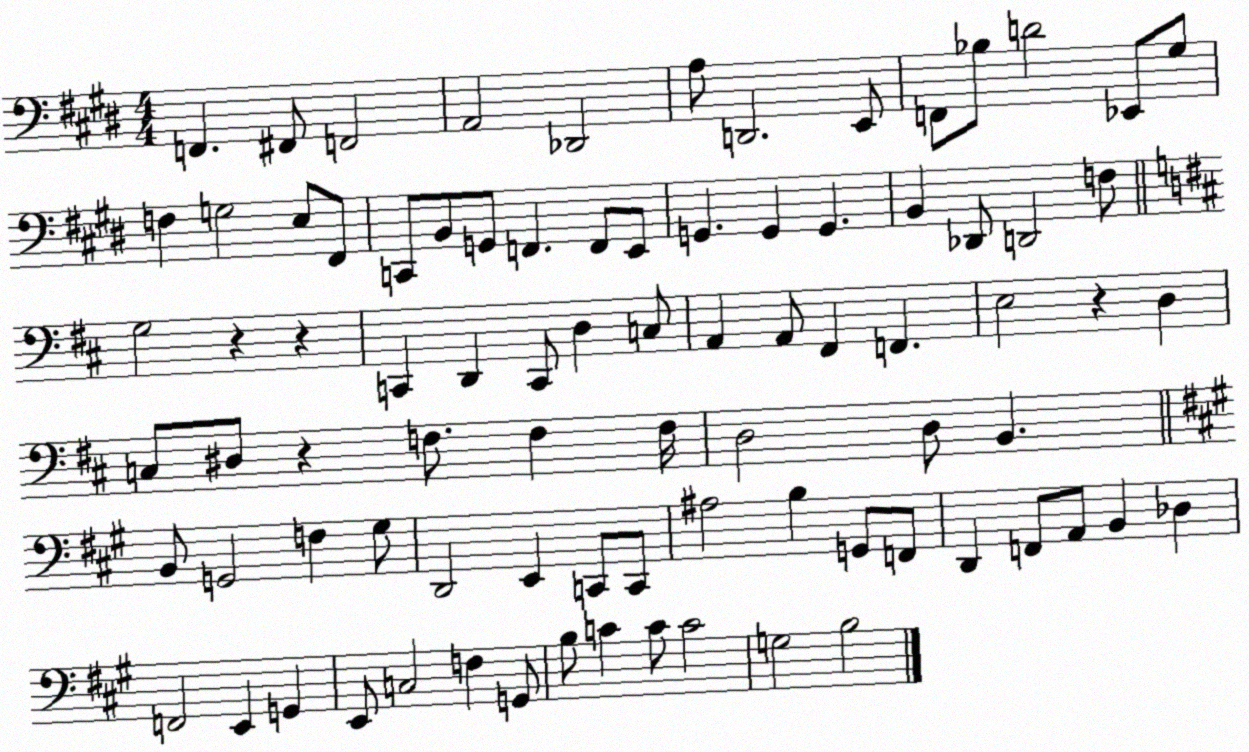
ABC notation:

X:1
T:
M:4/4
L:1/8
K:E clef=bass
=F,,3 ^F,, =F,,4 | A,,4 _D,,4 | A, =D,,6 E,, | =F,, _B, =D4 _E,, G, |
=F,2 =G,4 E, ^F,, | =C,, B,, =G,, =F,,3 =F,, E,, | =G,,3 =G,,2 =G,,3 | B,,2 _D,, =D,,4 =F, ||
K:Bm clef=bass
G,4 z2 z2 | =C,,2 D,,2 =C,, D,2 =C, | A,,2 A,, F,,2 =F,,3 | E,4 z2 D,2 |
=C, ^D, z2 =F,3/2 =F,2 =F,/2 | D,4 D, B,,3 ||
K:A clef=bass
B,, =G,,4 =F,2 ^G, | D,,4 E,,2 =C,, =C,, | ^A,4 B,2 =G,, =F,, | D,,2 =F,, A,, B,,2 _D,2 |
=F,,4 E,,2 =G,,2 | E,, =C,4 =F,2 =G,, | B, =C2 =C =C4 | =G,4 B,4 |]